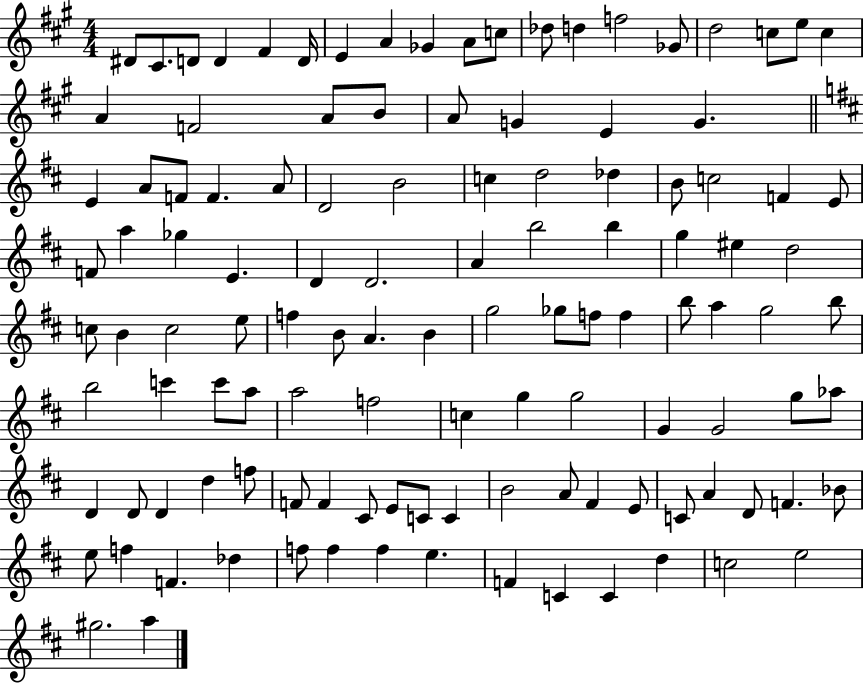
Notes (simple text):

D#4/e C#4/e. D4/e D4/q F#4/q D4/s E4/q A4/q Gb4/q A4/e C5/e Db5/e D5/q F5/h Gb4/e D5/h C5/e E5/e C5/q A4/q F4/h A4/e B4/e A4/e G4/q E4/q G4/q. E4/q A4/e F4/e F4/q. A4/e D4/h B4/h C5/q D5/h Db5/q B4/e C5/h F4/q E4/e F4/e A5/q Gb5/q E4/q. D4/q D4/h. A4/q B5/h B5/q G5/q E#5/q D5/h C5/e B4/q C5/h E5/e F5/q B4/e A4/q. B4/q G5/h Gb5/e F5/e F5/q B5/e A5/q G5/h B5/e B5/h C6/q C6/e A5/e A5/h F5/h C5/q G5/q G5/h G4/q G4/h G5/e Ab5/e D4/q D4/e D4/q D5/q F5/e F4/e F4/q C#4/e E4/e C4/e C4/q B4/h A4/e F#4/q E4/e C4/e A4/q D4/e F4/q. Bb4/e E5/e F5/q F4/q. Db5/q F5/e F5/q F5/q E5/q. F4/q C4/q C4/q D5/q C5/h E5/h G#5/h. A5/q